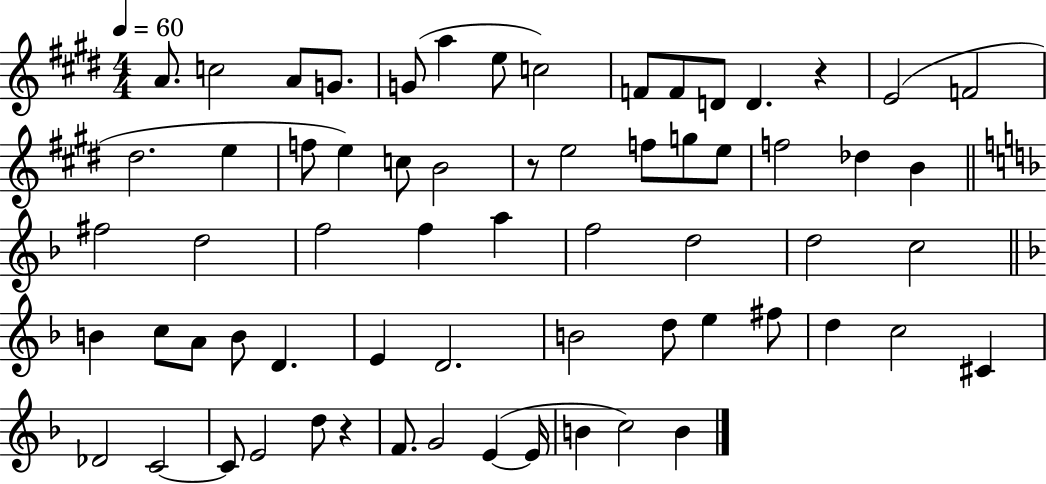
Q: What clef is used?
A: treble